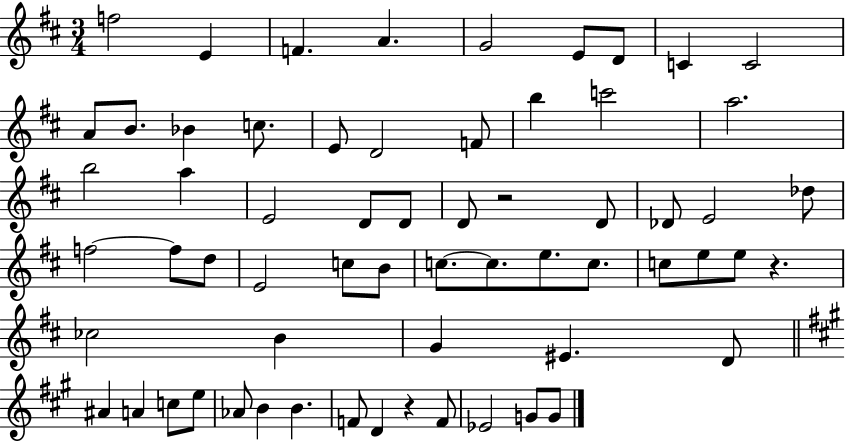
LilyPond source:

{
  \clef treble
  \numericTimeSignature
  \time 3/4
  \key d \major
  f''2 e'4 | f'4. a'4. | g'2 e'8 d'8 | c'4 c'2 | \break a'8 b'8. bes'4 c''8. | e'8 d'2 f'8 | b''4 c'''2 | a''2. | \break b''2 a''4 | e'2 d'8 d'8 | d'8 r2 d'8 | des'8 e'2 des''8 | \break f''2~ f''8 d''8 | e'2 c''8 b'8 | c''8.~ c''8. e''8. c''8. | c''8 e''8 e''8 r4. | \break ces''2 b'4 | g'4 eis'4. d'8 | \bar "||" \break \key a \major ais'4 a'4 c''8 e''8 | aes'8 b'4 b'4. | f'8 d'4 r4 f'8 | ees'2 g'8 g'8 | \break \bar "|."
}